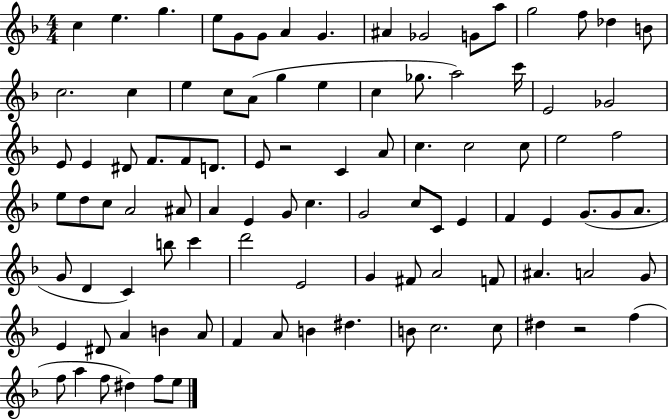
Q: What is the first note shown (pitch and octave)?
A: C5